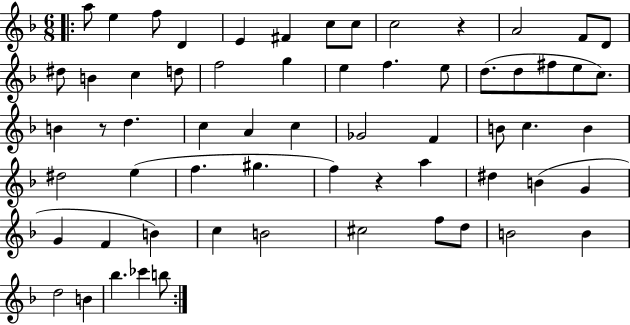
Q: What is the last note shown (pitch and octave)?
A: B5